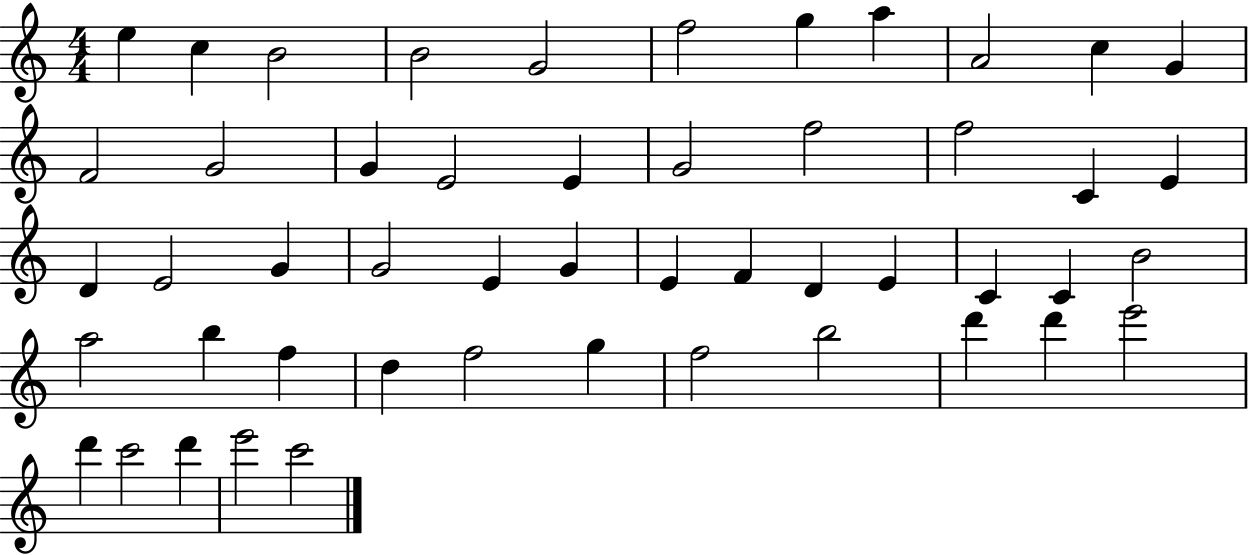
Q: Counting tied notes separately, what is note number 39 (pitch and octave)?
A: F5